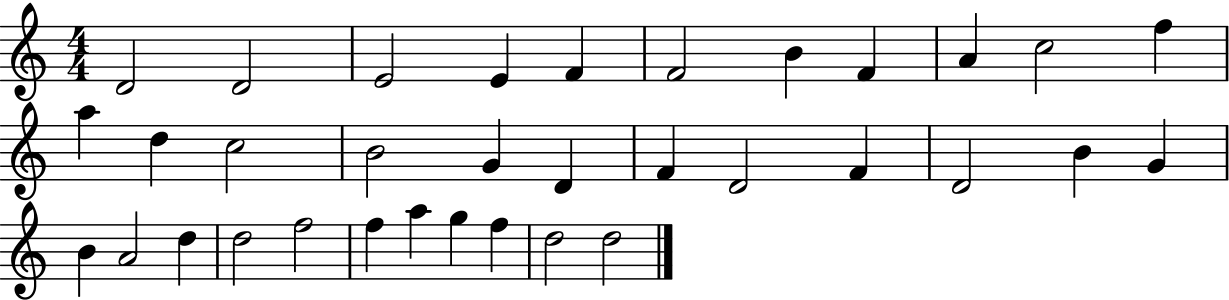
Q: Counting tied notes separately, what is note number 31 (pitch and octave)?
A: G5